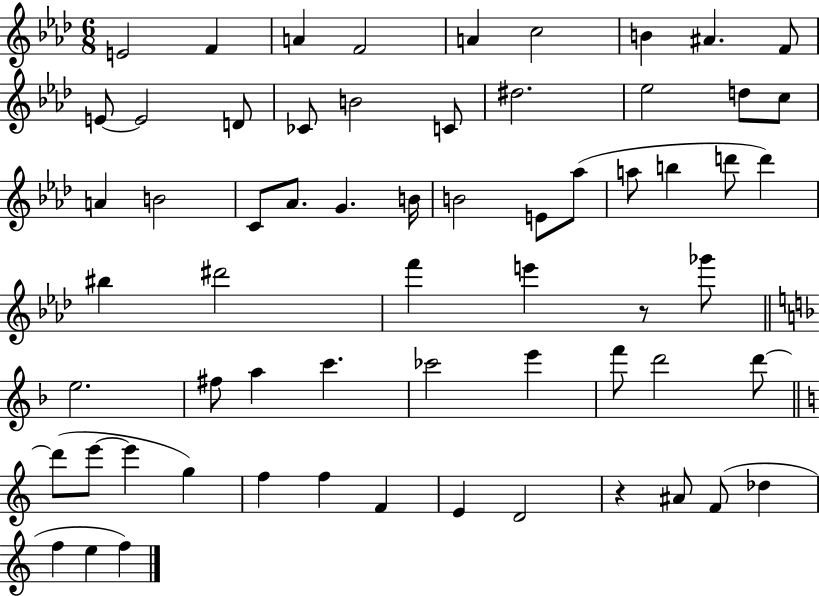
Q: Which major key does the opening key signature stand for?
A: Ab major